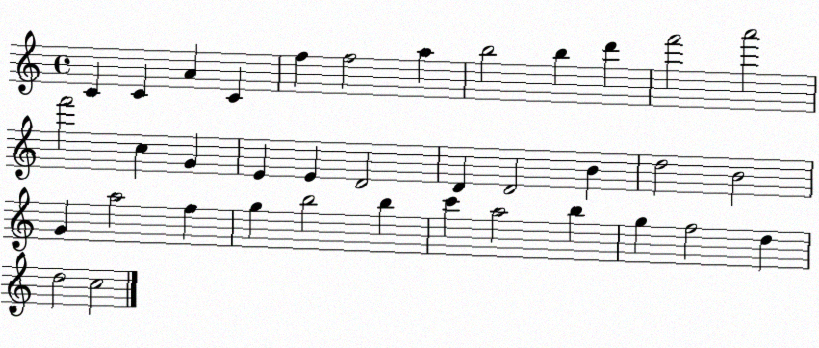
X:1
T:
M:C
L:1/8
K:C
C2 C2 A2 C2 | f2 f4 a2 | b4 b2 d'2 | f'4 a'4 |
f'4 c2 G2 | E2 E2 D4 | D2 D4 B2 | d4 B4 |
G2 a4 f2 | g2 b4 b2 | c'2 a4 b2 | g2 f4 d2 |
d4 c4 |]